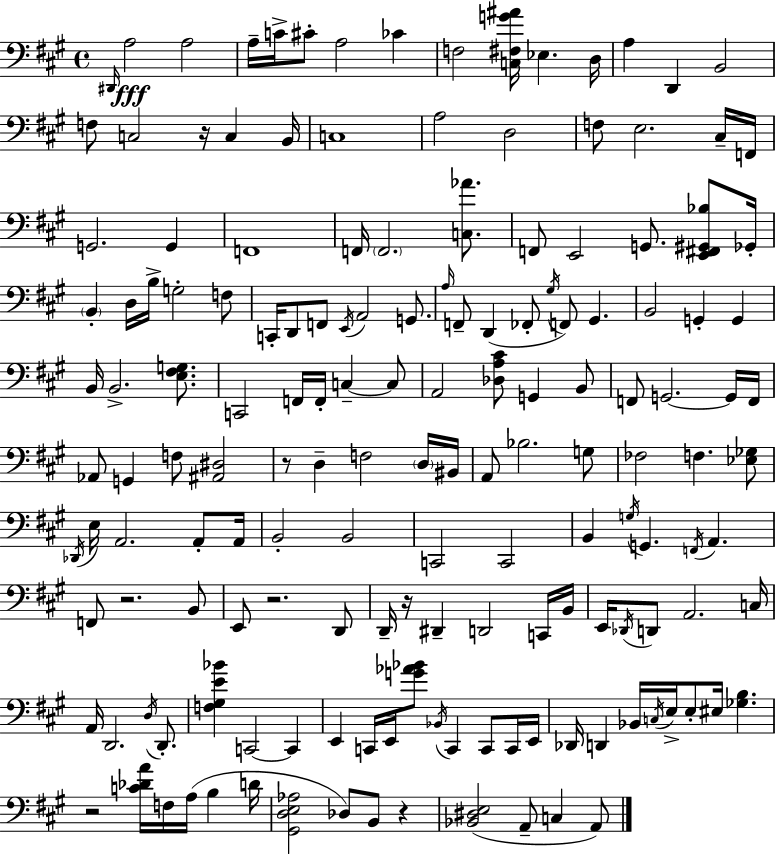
{
  \clef bass
  \time 4/4
  \defaultTimeSignature
  \key a \major
  \grace { dis,16 }\fff a2 a2 | a16-- c'16-> cis'8-. a2 ces'4 | f2 <c fis g' ais'>16 ees4. d16 | a4 d,4 b,2 | \break f8 c2 r16 c4 b,16 | c1 | a2 d2 | f8 e2. cis16-- f,16 | \break g,2. g,4 | f,1 | f,16 \parenthesize f,2. <c aes'>8. | f,8 e,2 g,8. <e, fis, gis, bes>8 ges,16-. | \break \parenthesize b,4-. d16 b16-> g2-. f8 | c,16-. d,8 f,8 \acciaccatura { e,16 } a,2 g,8. | \grace { a16 } f,8-- d,4( fes,8-. \acciaccatura { gis16 } f,8) gis,4. | b,2 g,4-. g,4 | \break b,16 b,2.-> <e fis g>8. | c,2 f,16 f,16-. c4--~ c8 | a,2 <des a cis'>8 g,4 b,8 | f,8 g,2.~ g,16 f,16 | \break aes,8 g,4 f8 <ais, dis>2 | r8 d4-- f2 \parenthesize d16 bis,16 | a,8 bes2. g8 | fes2 f4. <ees ges>8 | \break \acciaccatura { des,16 } e16 a,2. a,8-. a,16 | b,2-. b,2 | c,2 c,2 | b,4 \acciaccatura { g16 } g,4. \acciaccatura { f,16 } a,4. | \break f,8 r2. b,8 | e,8 r2. d,8 | d,16-- r16 dis,4-- d,2 c,16 b,16 | e,16 \acciaccatura { des,16 } d,8 a,2. c16 | \break a,16 d,2. \acciaccatura { d16 } d,8.-. | <f gis e' bes'>4 c,2~ c,4 | e,4 c,16 e,16 <g' aes' bes'>8 \acciaccatura { bes,16 } c,4 c,8 c,16 e,16 | des,16 d,4 bes,16 \acciaccatura { c16 } e16-> e8-. eis16 <ges b>4. | \break r2 <c' des' a'>16 f16 a16( b4 d'16 | <gis, d e aes>2 des8) b,8 r4 | <bes, dis e>2( a,8-- c4 a,8) | \bar "|."
}